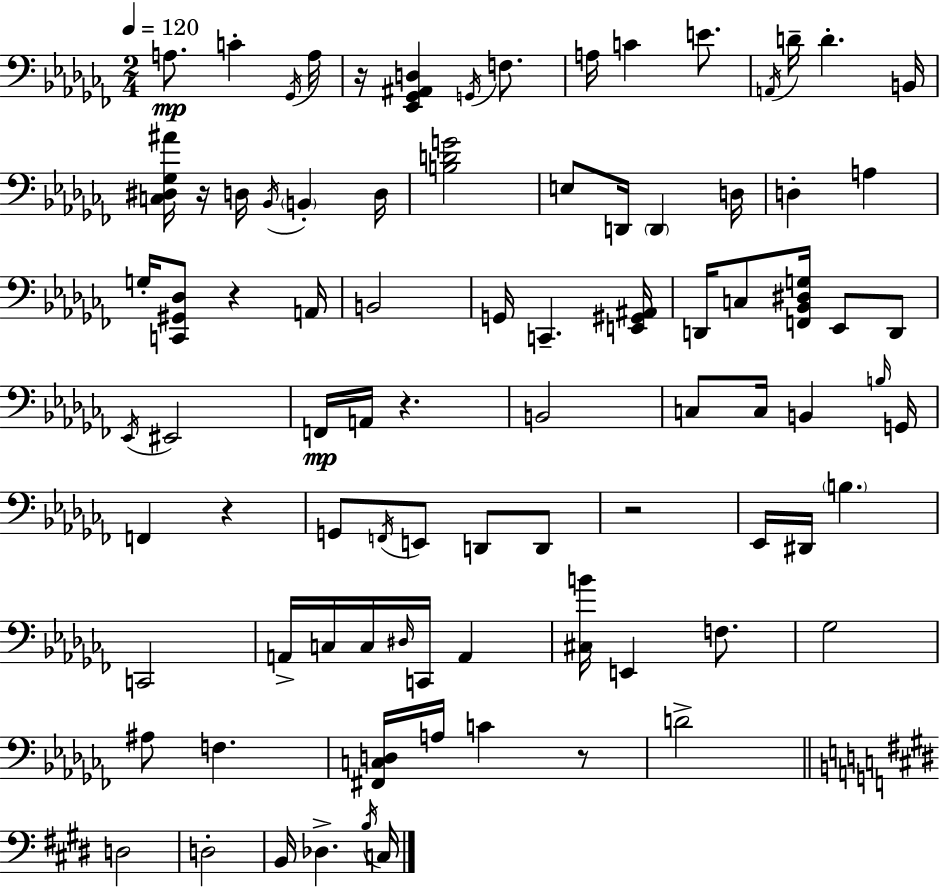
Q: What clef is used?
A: bass